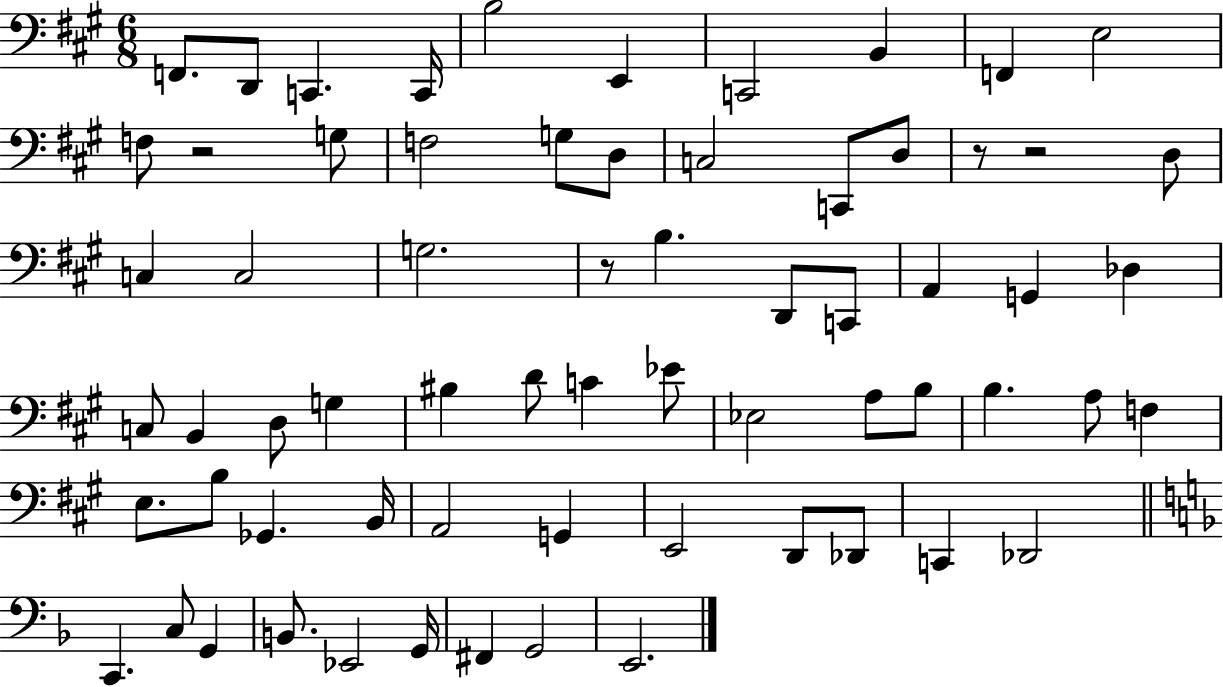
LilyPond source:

{
  \clef bass
  \numericTimeSignature
  \time 6/8
  \key a \major
  f,8. d,8 c,4. c,16 | b2 e,4 | c,2 b,4 | f,4 e2 | \break f8 r2 g8 | f2 g8 d8 | c2 c,8 d8 | r8 r2 d8 | \break c4 c2 | g2. | r8 b4. d,8 c,8 | a,4 g,4 des4 | \break c8 b,4 d8 g4 | bis4 d'8 c'4 ees'8 | ees2 a8 b8 | b4. a8 f4 | \break e8. b8 ges,4. b,16 | a,2 g,4 | e,2 d,8 des,8 | c,4 des,2 | \break \bar "||" \break \key f \major c,4. c8 g,4 | b,8. ees,2 g,16 | fis,4 g,2 | e,2. | \break \bar "|."
}